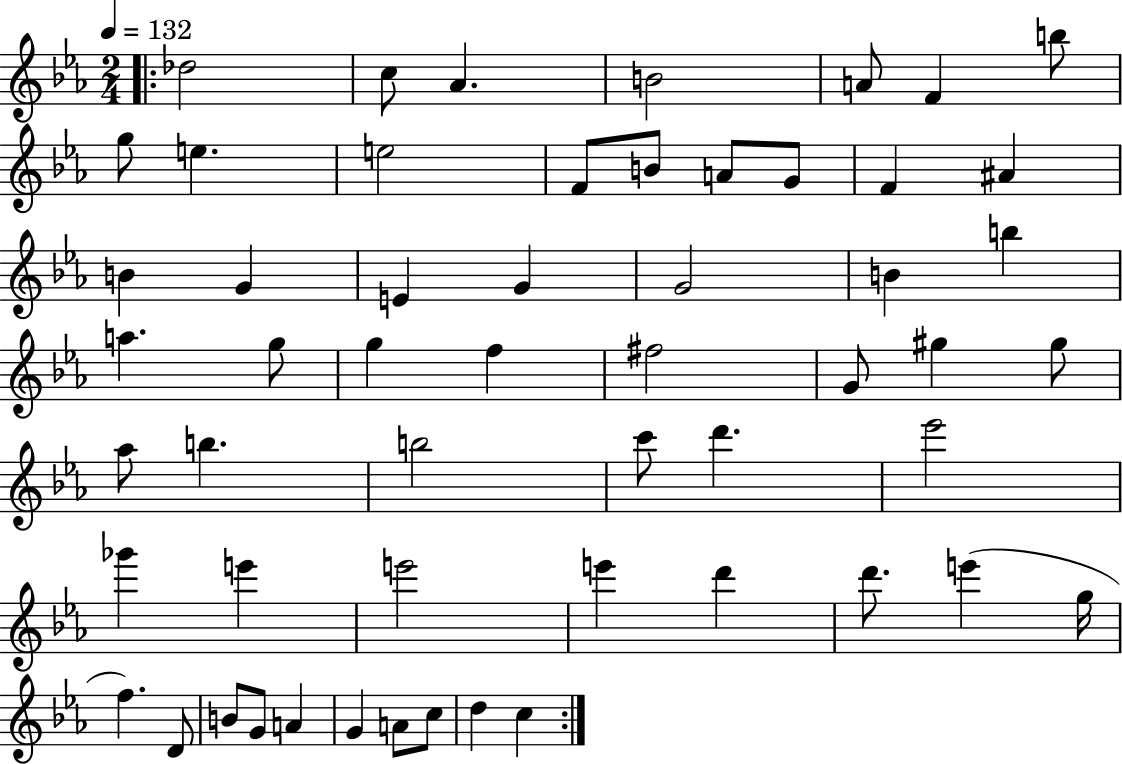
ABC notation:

X:1
T:
M:2/4
L:1/8
Q:1/4=132
K:Eb
|: _d4 | c A3 | =B4 | =A F2 =b |
g =e3 | =e4 | F =B =A G | F2 ^A2 |
=B2 G2 | =E2 G2 | G4 | =B2 =b2 |
=a3 g | g2 f2 | ^f4 | G ^g2 ^g |
a =b3 | =b4 | c' d'3 | e'4 |
_g'2 =e'2 | =e'4 | =e'2 d'2 | d'3/2 (=e'2 g/2 |
f3) D | =B G =A2 | G2 =A c | d2 c2 :|